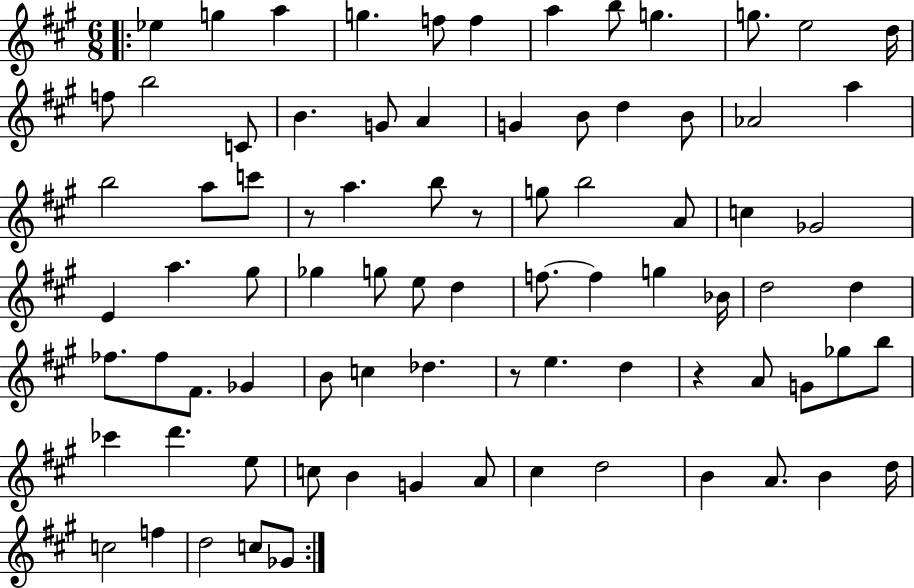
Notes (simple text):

Eb5/q G5/q A5/q G5/q. F5/e F5/q A5/q B5/e G5/q. G5/e. E5/h D5/s F5/e B5/h C4/e B4/q. G4/e A4/q G4/q B4/e D5/q B4/e Ab4/h A5/q B5/h A5/e C6/e R/e A5/q. B5/e R/e G5/e B5/h A4/e C5/q Gb4/h E4/q A5/q. G#5/e Gb5/q G5/e E5/e D5/q F5/e. F5/q G5/q Bb4/s D5/h D5/q Fb5/e. Fb5/e F#4/e. Gb4/q B4/e C5/q Db5/q. R/e E5/q. D5/q R/q A4/e G4/e Gb5/e B5/e Cb6/q D6/q. E5/e C5/e B4/q G4/q A4/e C#5/q D5/h B4/q A4/e. B4/q D5/s C5/h F5/q D5/h C5/e Gb4/e